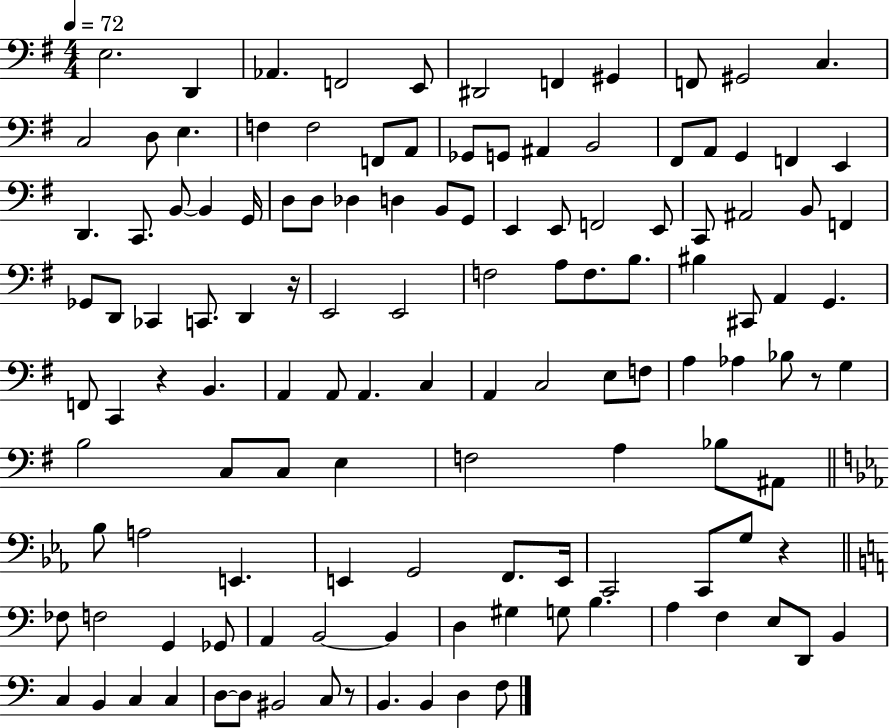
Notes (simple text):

E3/h. D2/q Ab2/q. F2/h E2/e D#2/h F2/q G#2/q F2/e G#2/h C3/q. C3/h D3/e E3/q. F3/q F3/h F2/e A2/e Gb2/e G2/e A#2/q B2/h F#2/e A2/e G2/q F2/q E2/q D2/q. C2/e. B2/e B2/q G2/s D3/e D3/e Db3/q D3/q B2/e G2/e E2/q E2/e F2/h E2/e C2/e A#2/h B2/e F2/q Gb2/e D2/e Cb2/q C2/e. D2/q R/s E2/h E2/h F3/h A3/e F3/e. B3/e. B#3/q C#2/e A2/q G2/q. F2/e C2/q R/q B2/q. A2/q A2/e A2/q. C3/q A2/q C3/h E3/e F3/e A3/q Ab3/q Bb3/e R/e G3/q B3/h C3/e C3/e E3/q F3/h A3/q Bb3/e A#2/e Bb3/e A3/h E2/q. E2/q G2/h F2/e. E2/s C2/h C2/e G3/e R/q Fb3/e F3/h G2/q Gb2/e A2/q B2/h B2/q D3/q G#3/q G3/e B3/q. A3/q F3/q E3/e D2/e B2/q C3/q B2/q C3/q C3/q D3/e D3/e B#2/h C3/e R/e B2/q. B2/q D3/q F3/e